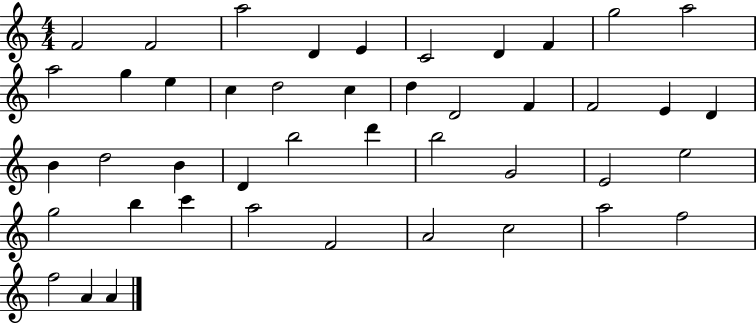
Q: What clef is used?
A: treble